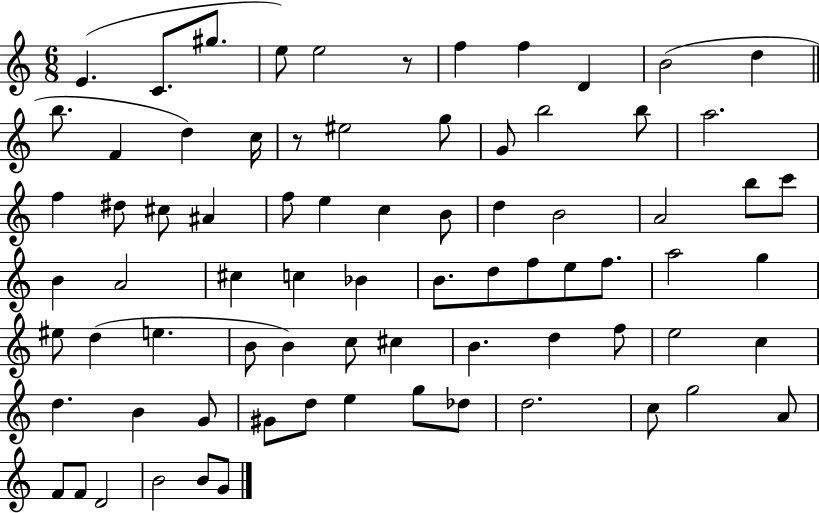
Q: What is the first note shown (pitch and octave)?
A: E4